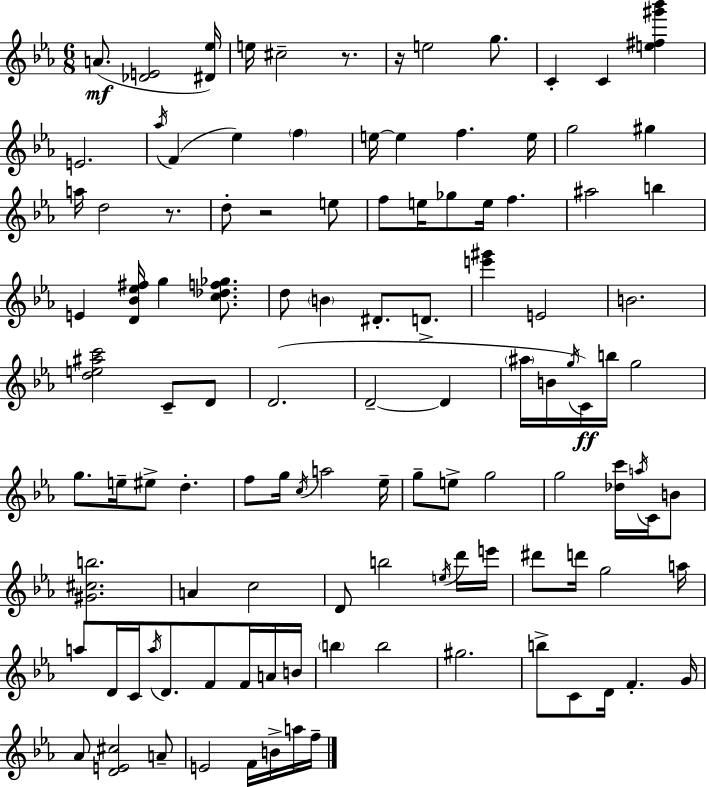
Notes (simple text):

A4/e. [Db4,E4]/h [D#4,Eb5]/s E5/s C#5/h R/e. R/s E5/h G5/e. C4/q C4/q [E5,F#5,G#6,Bb6]/q E4/h. {Ab5/s} F4/q Eb5/q F5/q E5/s E5/q F5/q. E5/s G5/h G#5/q A5/s D5/h R/e. D5/e R/h E5/e F5/e E5/s Gb5/e E5/s F5/q. A#5/h B5/q E4/q [D4,Bb4,Eb5,F#5]/s G5/q [C5,Db5,F5,Gb5]/e. D5/e B4/q D#4/e. D4/e. [E6,G#6]/q E4/h B4/h. [D5,E5,A#5,C6]/h C4/e D4/e D4/h. D4/h D4/q A#5/s B4/s {G5/s} C4/s B5/s G5/h G5/e. E5/s E#5/e D5/q. F5/e G5/s {C5/s} A5/h Eb5/s G5/e E5/e G5/h G5/h [Db5,C6]/s {A5/s} C4/s B4/e [G#4,C#5,B5]/h. A4/q C5/h D4/e B5/h {E5/s} D6/s E6/s D#6/e D6/s G5/h A5/s A5/e D4/s C4/s {A5/s} D4/e. F4/e F4/s A4/s B4/s B5/q B5/h G#5/h. B5/e C4/e D4/s F4/q. G4/s Ab4/e [D4,E4,C#5]/h A4/e E4/h F4/s B4/s A5/s F5/s